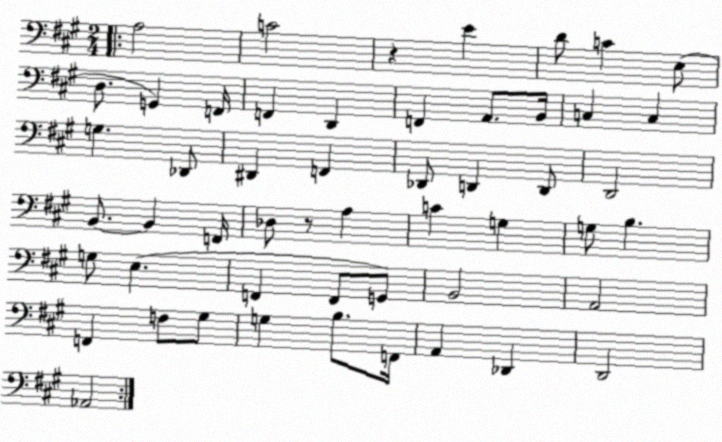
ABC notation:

X:1
T:
M:2/4
L:1/8
K:A clef=bass
|: A,4 | =C4 | z2 E2 | D =C2 (E, |
D,3/2 =G,,2) =F,,/2 | =F,,2 D,,2 | =F,,2 A,,3/2 B,,/2 | =C,2 =C,2 |
=G,3 _D,, | ^D,,2 =F,,2 | _D,, =D,,2 =D,, | D,,4 |
B,,3/2- B,,2 =F,,/2 | _D, z A,2 | =C2 =G,2 | =G, B,3 |
=G, (E,3 | =F,,2 =F,, =G,,) | B,,4 | A,,4 |
=F,,2 =F, G, | =G,2 B,3/2 =F,,/2 | A,,2 _D,,2 | D,,4 |
_A,,4 :|